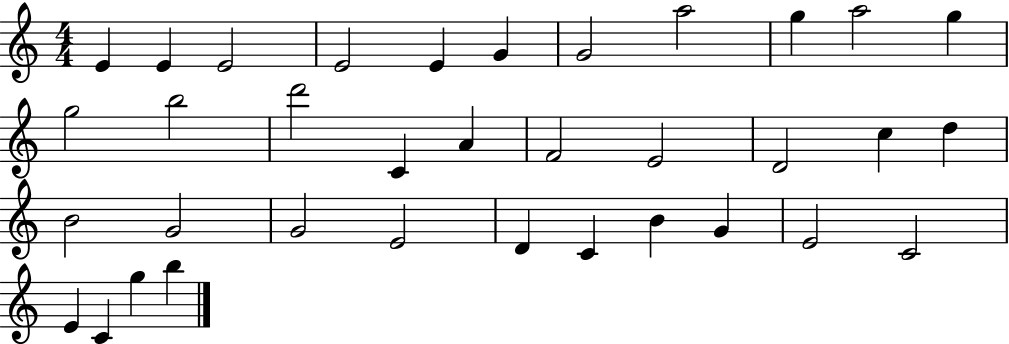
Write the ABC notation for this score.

X:1
T:
M:4/4
L:1/8
K:C
E2 E2 E4 | E4 E2 G2 | G4 a4 | g2 a4 g2 |
g4 b4 | d'4 C2 A2 | F4 E4 | D4 c2 d2 |
B4 G4 | G4 E4 | D2 C2 B2 G2 | E4 C4 |
E2 C2 g2 b2 |]